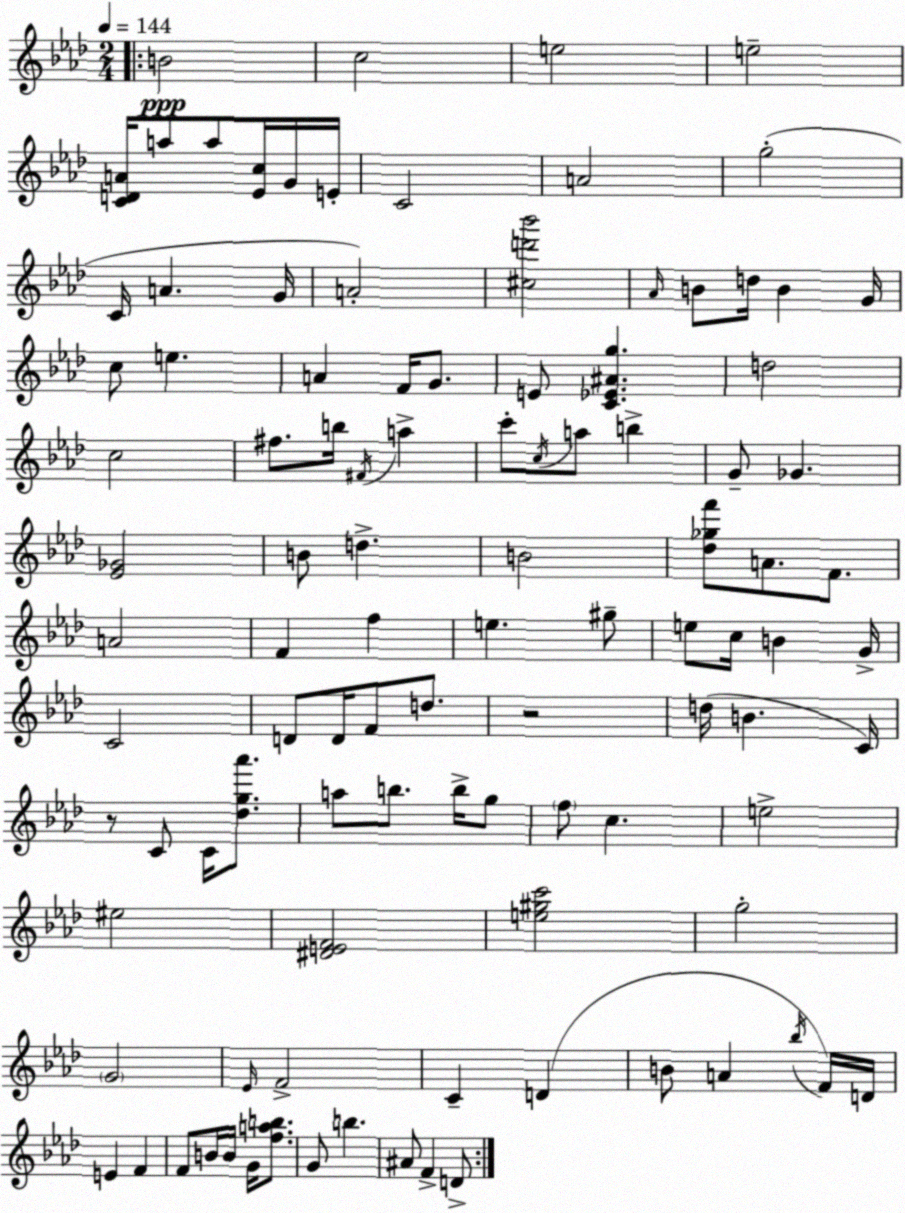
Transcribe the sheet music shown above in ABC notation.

X:1
T:
M:2/4
L:1/8
Q:1/4=144
K:Ab
|: !ppp!=B4 | c4 | =e4 | !tenuto!=e4 |
[C=D=A]/2 =a =a [Ec]/2 G/2 .=E/2 | C4 | =A4 | (.g4 |
C/2 =A3 G/2 | .=A4) | [^c=d'b']4 | {A/2} =B =d/2 =B2 G/2 |
c =e3 | =A2 F/2 G3/2 | =E [C_E^Ag]3 | =d4 |
c4 | ^f3/2 =b/2 {/^F/2} !accent!=a2 | .c' {/c/2} =a !accent!=b2 | !tenuto!G _G3 |
[E_G]4 | =B !accent!=d3 | =B4 | [d_gf'] =A3/2 F3/2 |
=A4 | F2 f2 | =e3 !tenuto!^g | =e c/2 =B2 !accent!G/2 |
C4 | =D =D/2 F =d3/2 | z4 | (=d/2 =B3 C/2) |
z C C/2 [dga']3/2 | =a =b3/2 !accent!=b/2 g | f c3 | !accent!=e4 |
^e4 | [^D=EF]4 | [=e^gc']4 | .g4 |
G4 | {E/2} !accent!F4 | !tenuto!C2 (=D2 | =B =A2 {/_b/2} F/2) =D/2 |
=E2 F2 | F =B/2 =B/2 G/2 [f=a=b]3/2 | G =b3 | ^A !accent!F2 !accent!=D :|